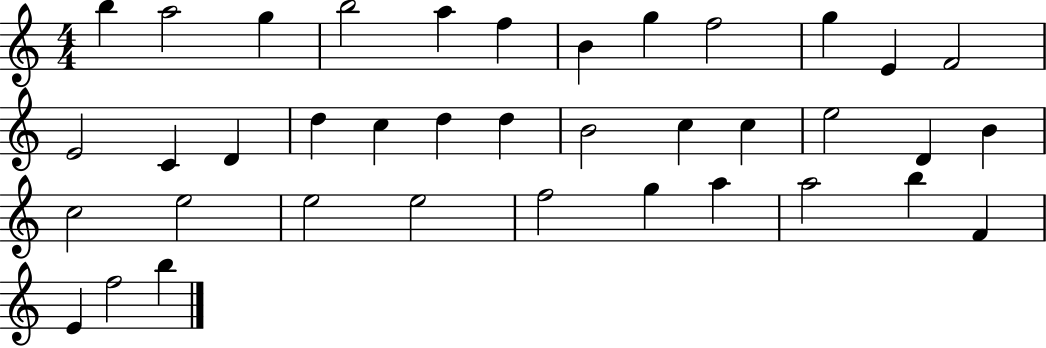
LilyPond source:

{
  \clef treble
  \numericTimeSignature
  \time 4/4
  \key c \major
  b''4 a''2 g''4 | b''2 a''4 f''4 | b'4 g''4 f''2 | g''4 e'4 f'2 | \break e'2 c'4 d'4 | d''4 c''4 d''4 d''4 | b'2 c''4 c''4 | e''2 d'4 b'4 | \break c''2 e''2 | e''2 e''2 | f''2 g''4 a''4 | a''2 b''4 f'4 | \break e'4 f''2 b''4 | \bar "|."
}